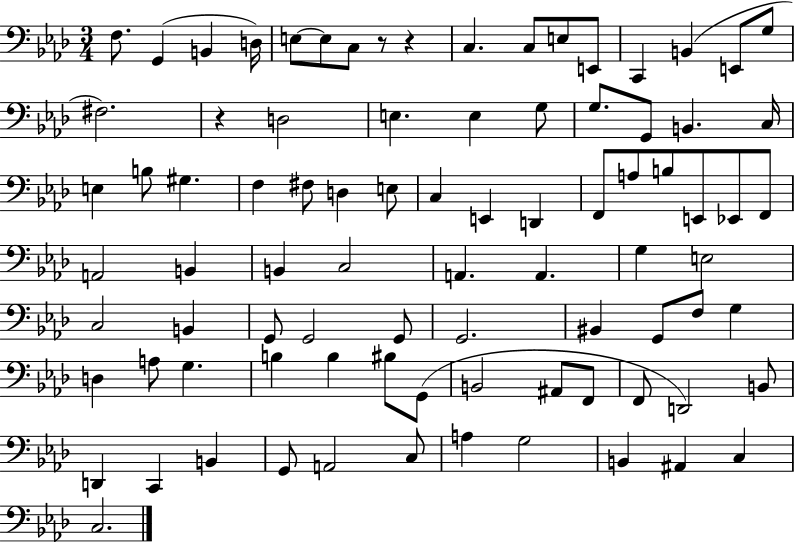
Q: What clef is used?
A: bass